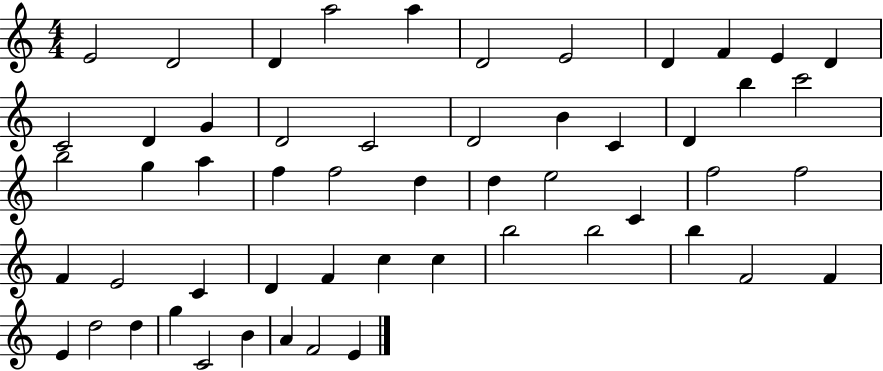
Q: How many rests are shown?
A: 0